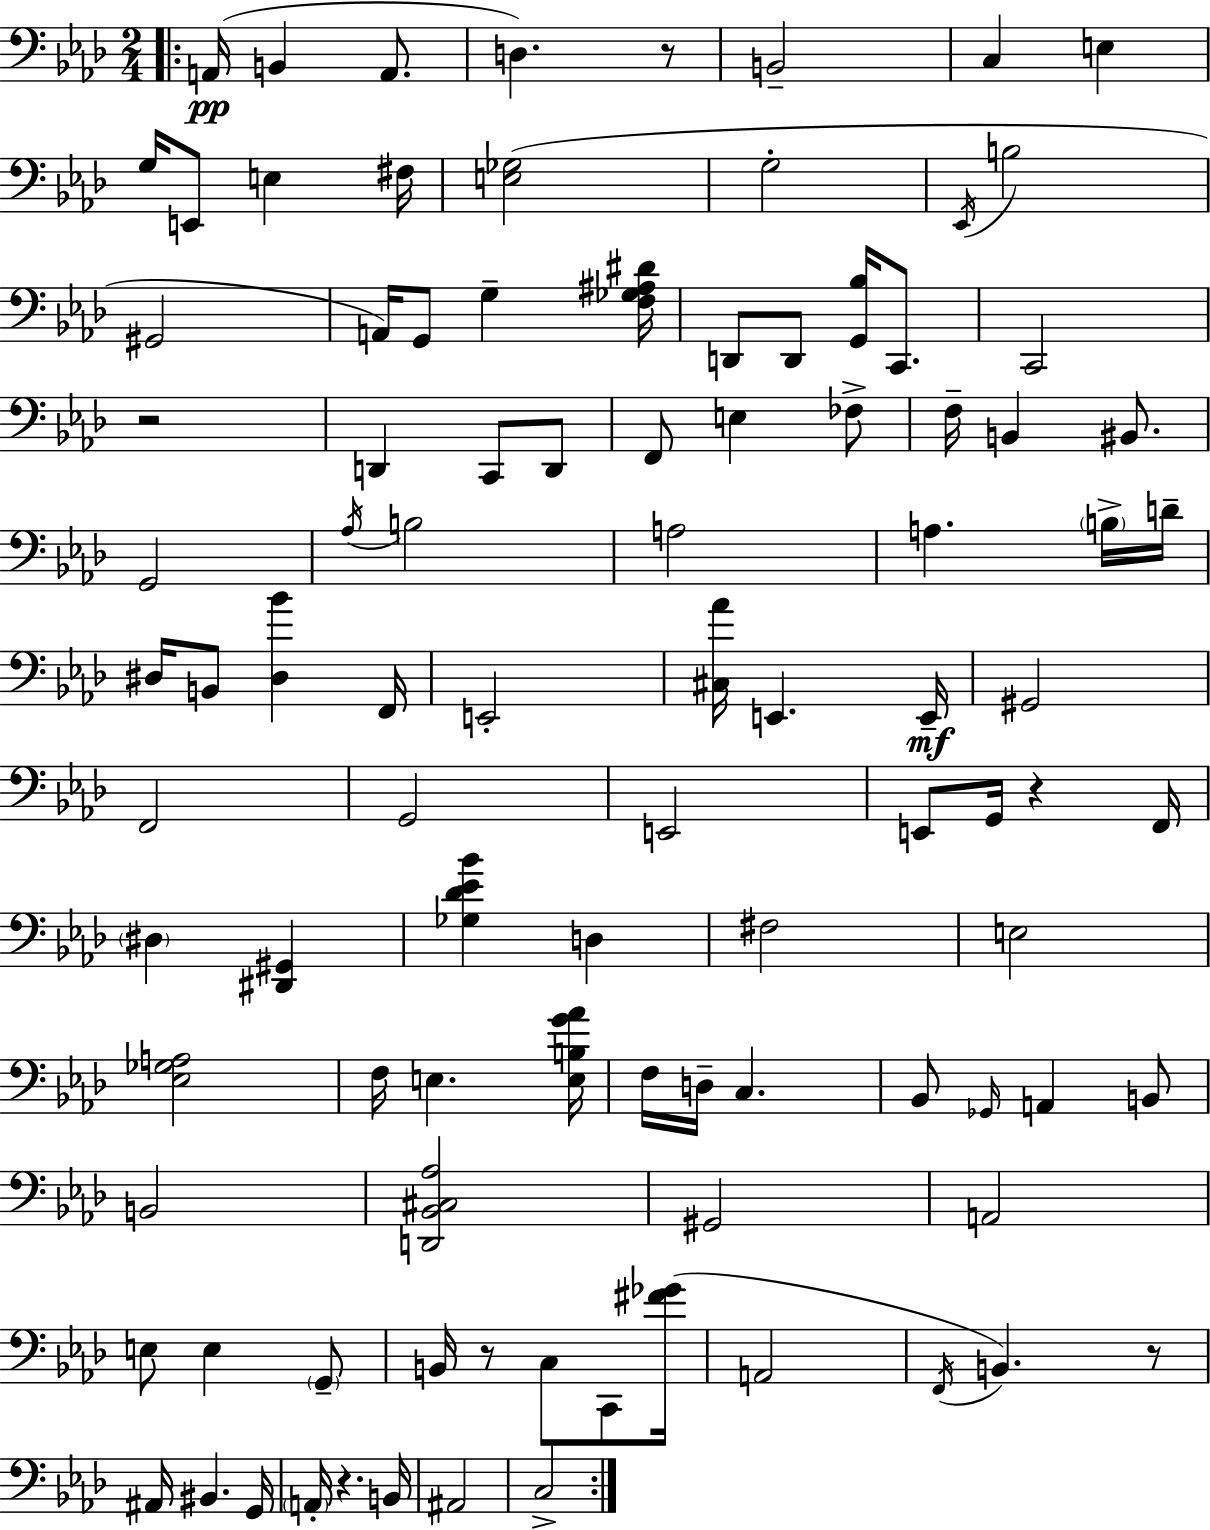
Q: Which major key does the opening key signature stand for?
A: Ab major